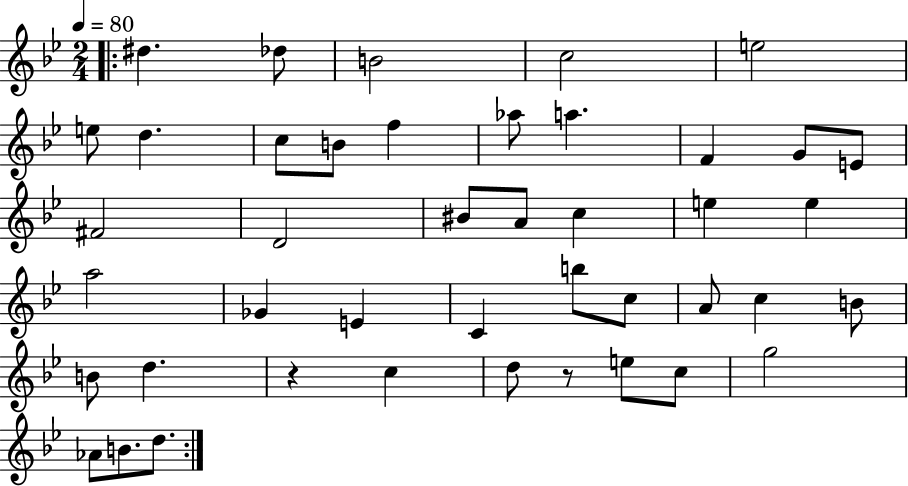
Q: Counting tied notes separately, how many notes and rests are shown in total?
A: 43